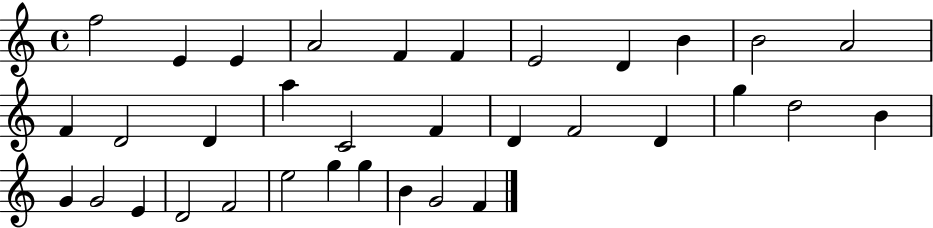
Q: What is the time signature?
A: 4/4